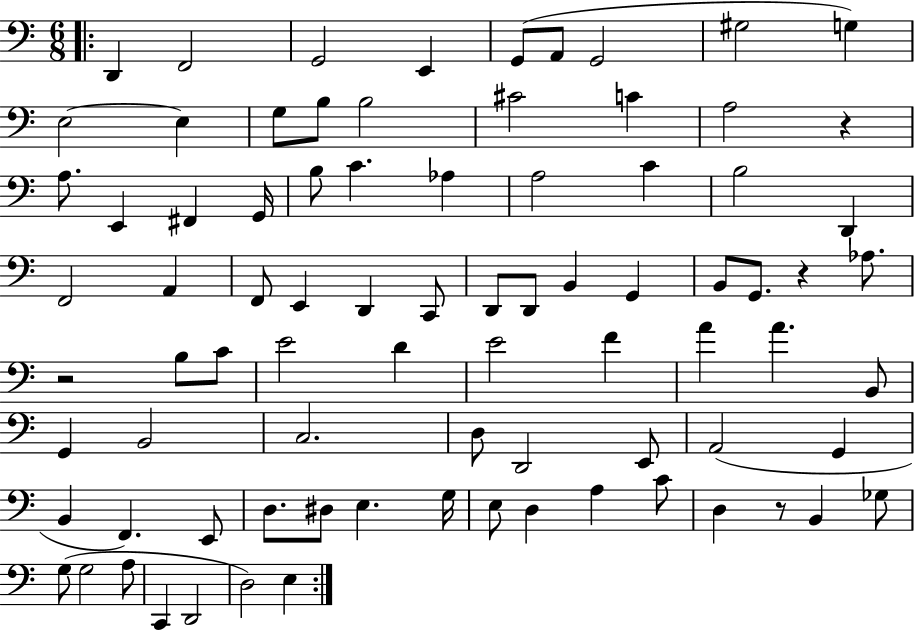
D2/q F2/h G2/h E2/q G2/e A2/e G2/h G#3/h G3/q E3/h E3/q G3/e B3/e B3/h C#4/h C4/q A3/h R/q A3/e. E2/q F#2/q G2/s B3/e C4/q. Ab3/q A3/h C4/q B3/h D2/q F2/h A2/q F2/e E2/q D2/q C2/e D2/e D2/e B2/q G2/q B2/e G2/e. R/q Ab3/e. R/h B3/e C4/e E4/h D4/q E4/h F4/q A4/q A4/q. B2/e G2/q B2/h C3/h. D3/e D2/h E2/e A2/h G2/q B2/q F2/q. E2/e D3/e. D#3/e E3/q. G3/s E3/e D3/q A3/q C4/e D3/q R/e B2/q Gb3/e G3/e G3/h A3/e C2/q D2/h D3/h E3/q